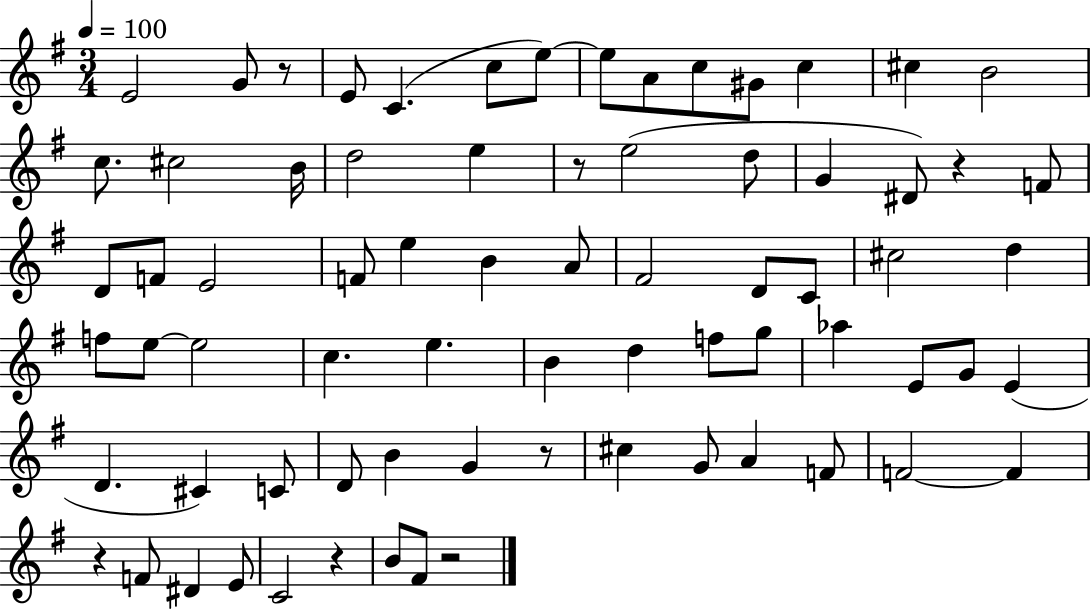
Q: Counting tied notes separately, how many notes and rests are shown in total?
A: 73